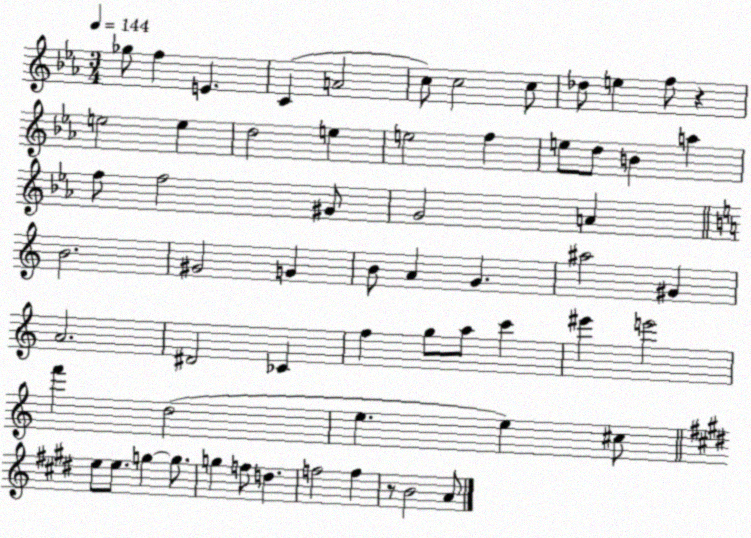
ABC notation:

X:1
T:
M:3/4
L:1/8
Q:1/4=144
K:Eb
_g f2 =E3 | (C2 =A4 | c) c4 c | _d =e2 f z2 |
=e4 =e2 | d4 =e2 | =e4 f2 | =e d =B2 =a2 |
f f4 ^G | G4 =A2 ||
K:C
B6 | ^G4 =G2 | B A2 G3 | ^a4 ^G2 |
A6 | ^D4 _C2 | f2 g a c'2 | ^e'2 =e'4 |
f'2 (d4 | e3 e2) ^c ||
K:E
e e3/2 =g2- =g3/2 | =g2 =f =d3 | =f4 =f2 | z B4 A |]